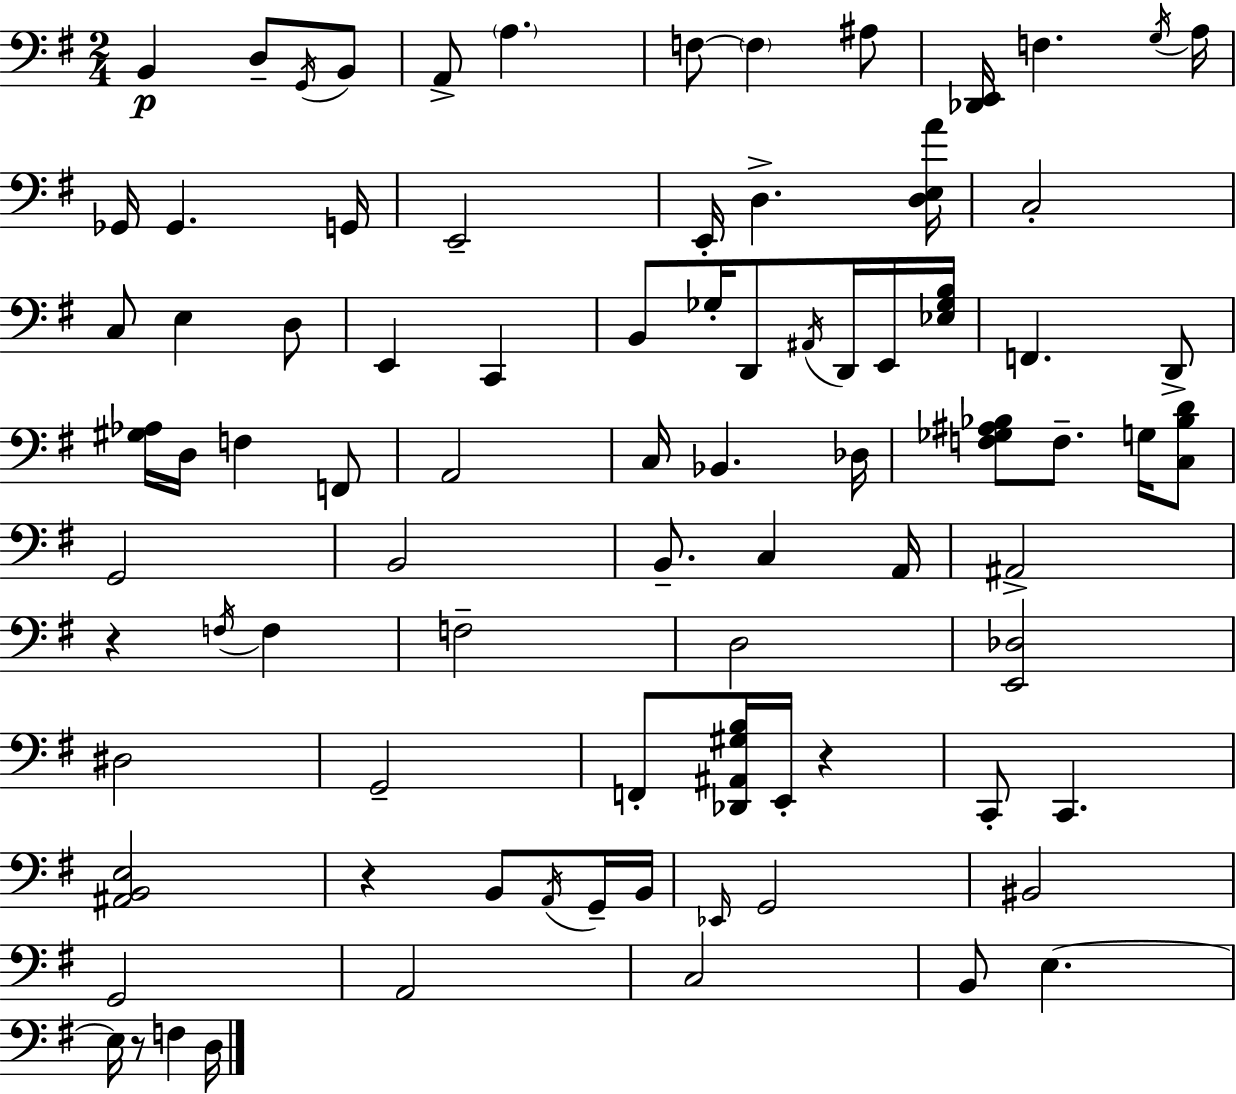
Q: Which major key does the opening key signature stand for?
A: G major